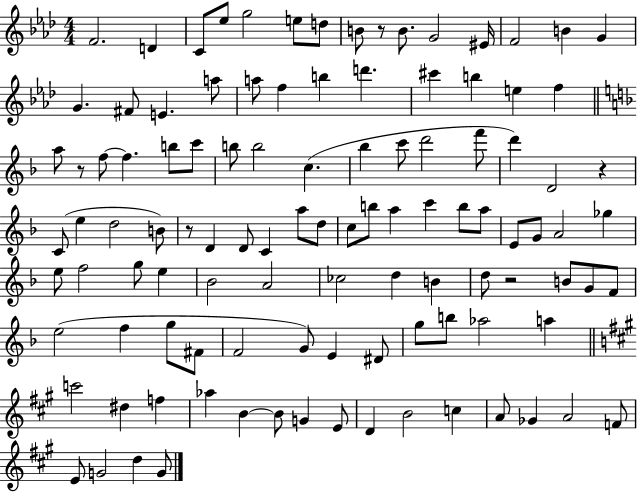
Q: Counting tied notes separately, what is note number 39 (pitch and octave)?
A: D6